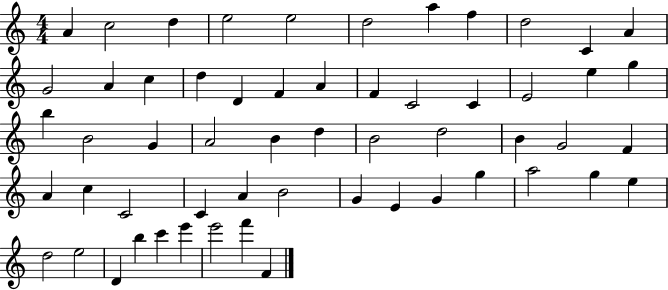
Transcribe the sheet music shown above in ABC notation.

X:1
T:
M:4/4
L:1/8
K:C
A2 c4 d2 | e4 e4 | d4 a2 f2 | d4 C2 A2 |
G4 A2 c2 | d2 D2 F2 A2 | F2 C4 C2 | E4 e2 g2 |
b2 B4 G2 | A4 B2 d2 | B4 d4 | B2 G4 F2 |
A2 c2 C4 | C2 A2 B4 | G2 E2 G2 g2 | a4 g2 e2 |
d4 e4 | D2 b2 c'2 e'2 | e'4 f'2 F2 |]